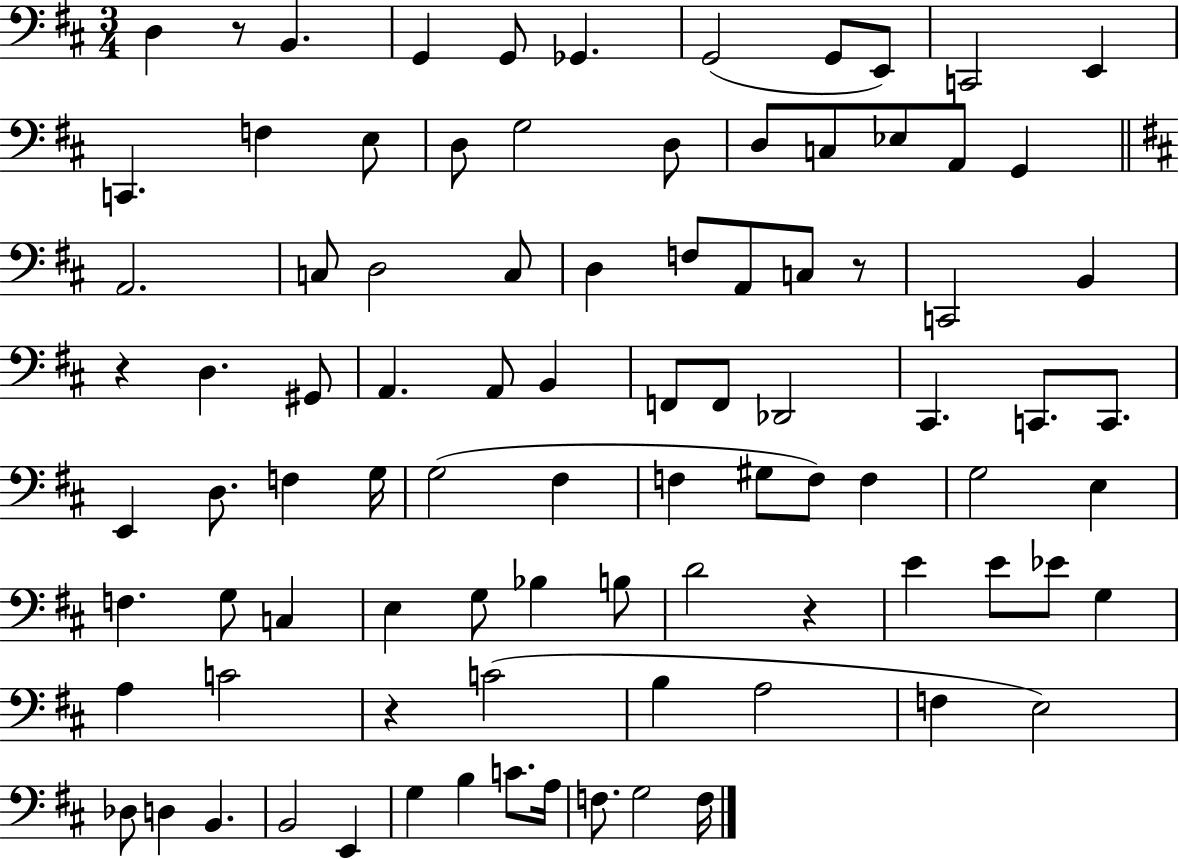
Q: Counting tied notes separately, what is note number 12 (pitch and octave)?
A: F3